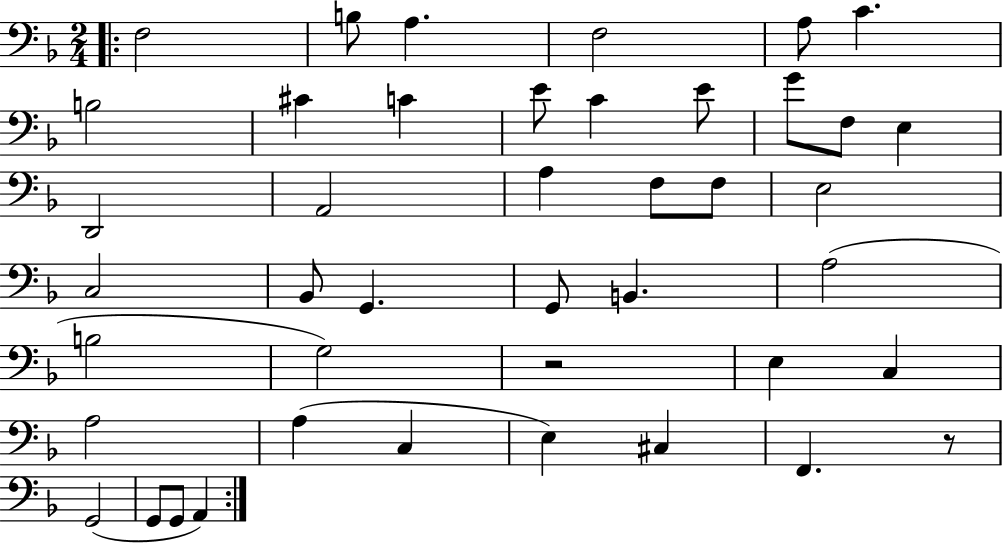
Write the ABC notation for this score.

X:1
T:
M:2/4
L:1/8
K:F clef=bass
|: F,4 | =B, A,3 | F,4 | A, C3 |
=B,4 | ^C2 =C2 | E C2 E | G F, E,2 |
D,,4 | A,,4 | A,2 F, F, | E,4 |
C,4 | B,, G,,3 | G,, =B,,3 | (A,4 |
=B,4 | G,4) | z4 | E,2 C,2 |
A,4 | (A,2 C,2 | E,2) ^C,2 | F,,3 z |
(G,,4 | G,, G,, A,,2) :|